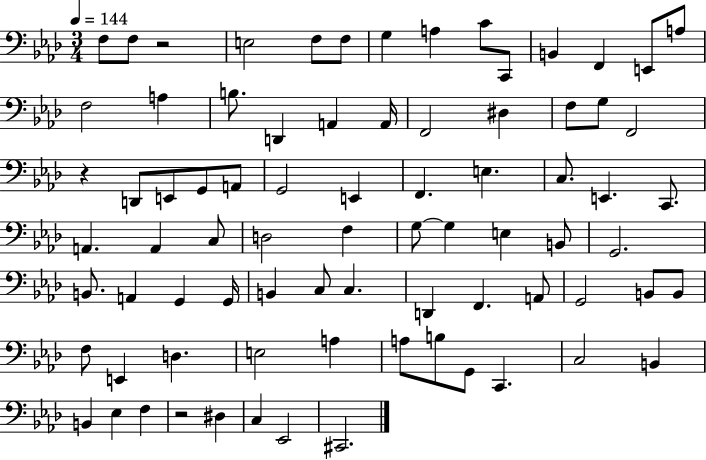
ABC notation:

X:1
T:
M:3/4
L:1/8
Q:1/4=144
K:Ab clef=bass
F, F, z4 | =E,4 F, F, | G,2 =A,2 C C,, | =B,,2 F,,2 =E,, =A, |
F,4 =A,2 | =B,3/2 =D,,2 =A,,2 =A,,/2 | F,,4 ^D,2 | F, G, F,,4 |
z2 =D,, =E,, G,, =A,, | G,,4 =E,,2 | F,,3 =E,3 | C,3/2 =E,,3 C,,3/2 |
=A,,3 =A,,2 C, | =D,4 F,2 | G,- G,2 =E,2 =B,, | G,,6 |
=B,,3/2 =A,,2 G,,2 G,,/2 | =B,,2 C, C,3 | =D,,2 F,,3 =A,, | G,,4 =B,, =B,, |
F, =E,,2 =D,3 | =E,4 =A,2 | =A, =B, G,, C,,3 | C,4 =B,,2 |
=B,,2 E,2 F,2 | z4 ^D,2 | C,2 E,,4 | ^C,,6 |]